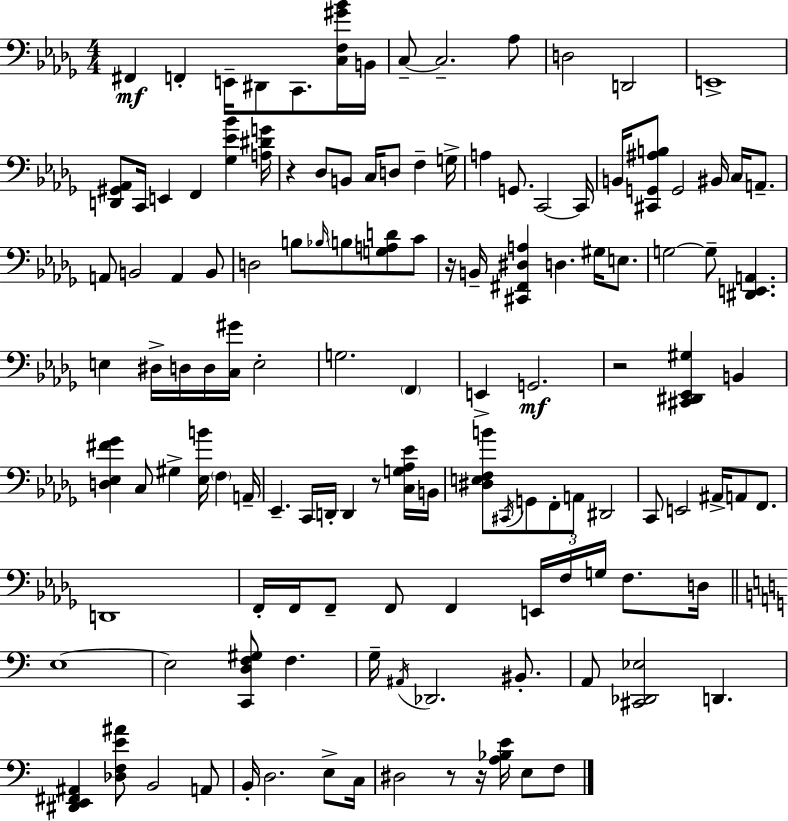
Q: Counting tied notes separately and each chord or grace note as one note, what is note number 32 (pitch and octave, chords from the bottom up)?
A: G2